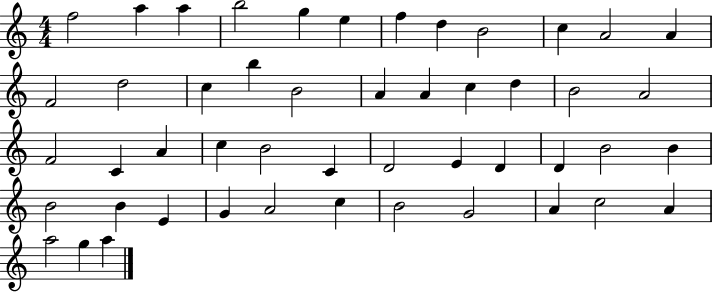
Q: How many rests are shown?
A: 0